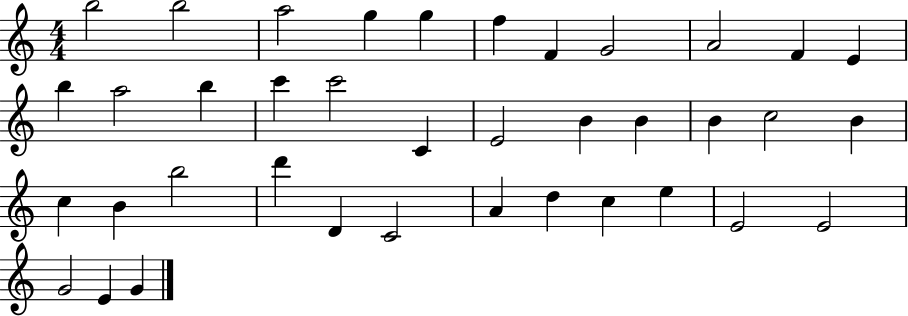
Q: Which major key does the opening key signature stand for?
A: C major